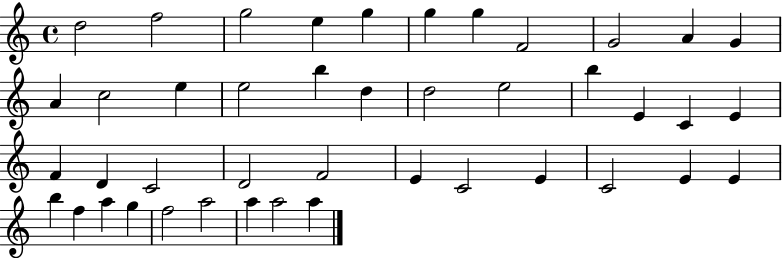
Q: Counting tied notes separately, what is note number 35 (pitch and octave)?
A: B5